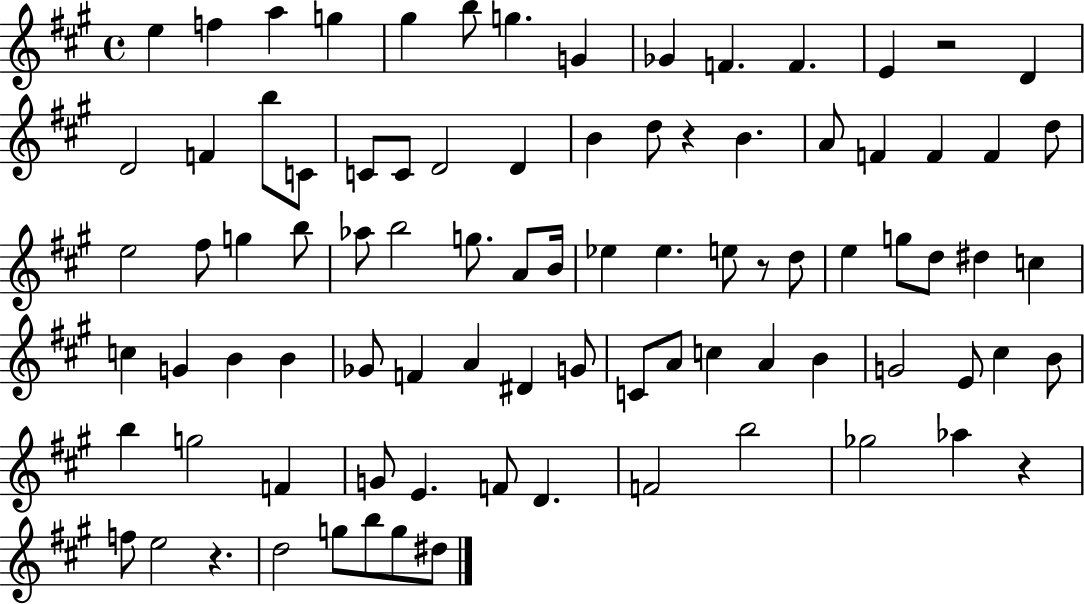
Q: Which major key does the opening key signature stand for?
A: A major